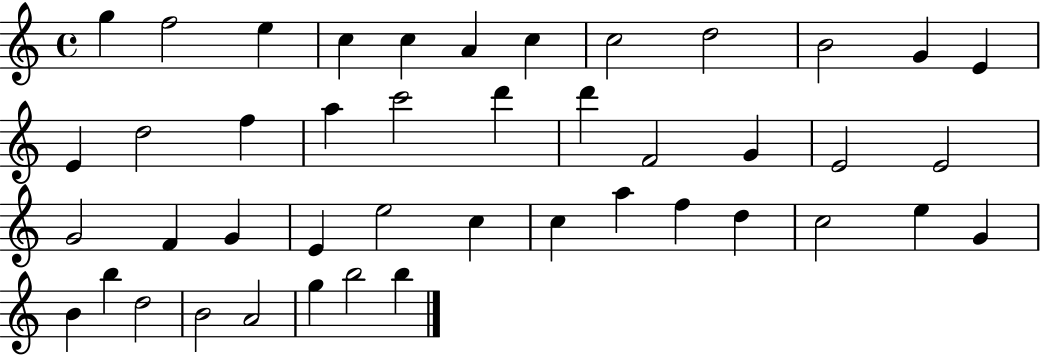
{
  \clef treble
  \time 4/4
  \defaultTimeSignature
  \key c \major
  g''4 f''2 e''4 | c''4 c''4 a'4 c''4 | c''2 d''2 | b'2 g'4 e'4 | \break e'4 d''2 f''4 | a''4 c'''2 d'''4 | d'''4 f'2 g'4 | e'2 e'2 | \break g'2 f'4 g'4 | e'4 e''2 c''4 | c''4 a''4 f''4 d''4 | c''2 e''4 g'4 | \break b'4 b''4 d''2 | b'2 a'2 | g''4 b''2 b''4 | \bar "|."
}